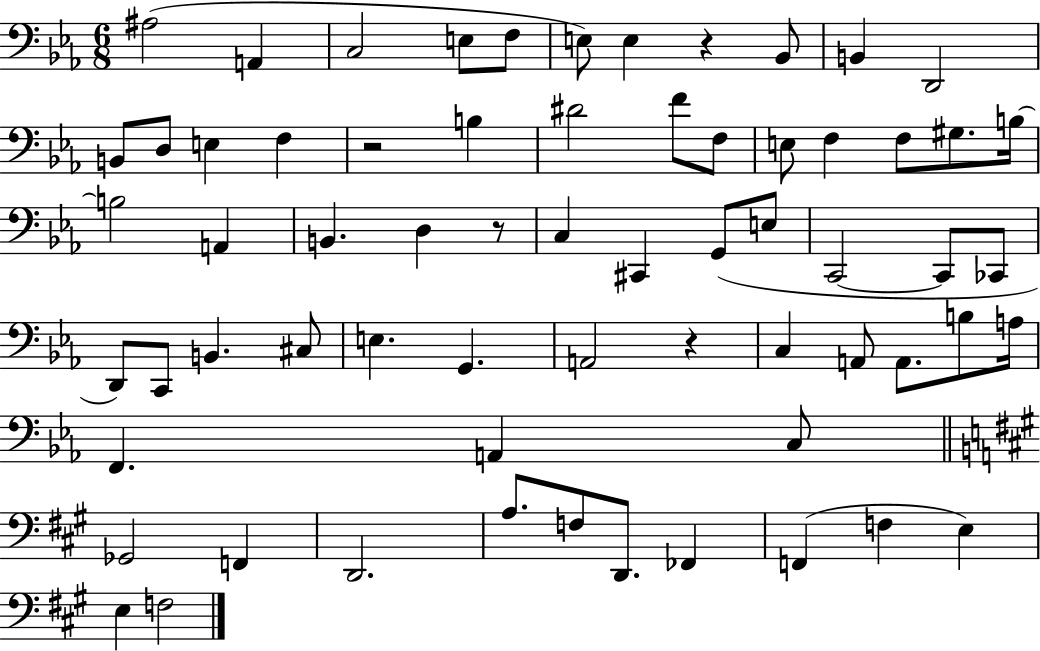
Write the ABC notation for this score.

X:1
T:
M:6/8
L:1/8
K:Eb clef=bass
(^A,4 =A,,2 | C,4 =E, F, | =E,) =E,2 z2 B,, | =B,,2 D,,4 |
=B,, D, =E,2 F,2 | z4 =B,2 | ^D4 F F, | =E, F,2 F, ^G,3/2 =B,/2- |
=B,4 =A,,2 | =B,,3 D,2 z | C,2 ^C,,2 (G,, =E, | C,,4- C,, _C,, |
D,,) C,, =B,,3 ^C, | =E,3 G,,3 | =A,,4 z2 | C,2 =A,, =A,,3/2 =B, =A,/2 |
F,,3 =A,,2 C, ||
K:A clef=bass
_G,,4 =F,,2 | D,,6 | A,3/2 =F, D,,3/2 _F,,2 | (=F,,2 =F,2 E,2) |
E,2 =F,4 |]